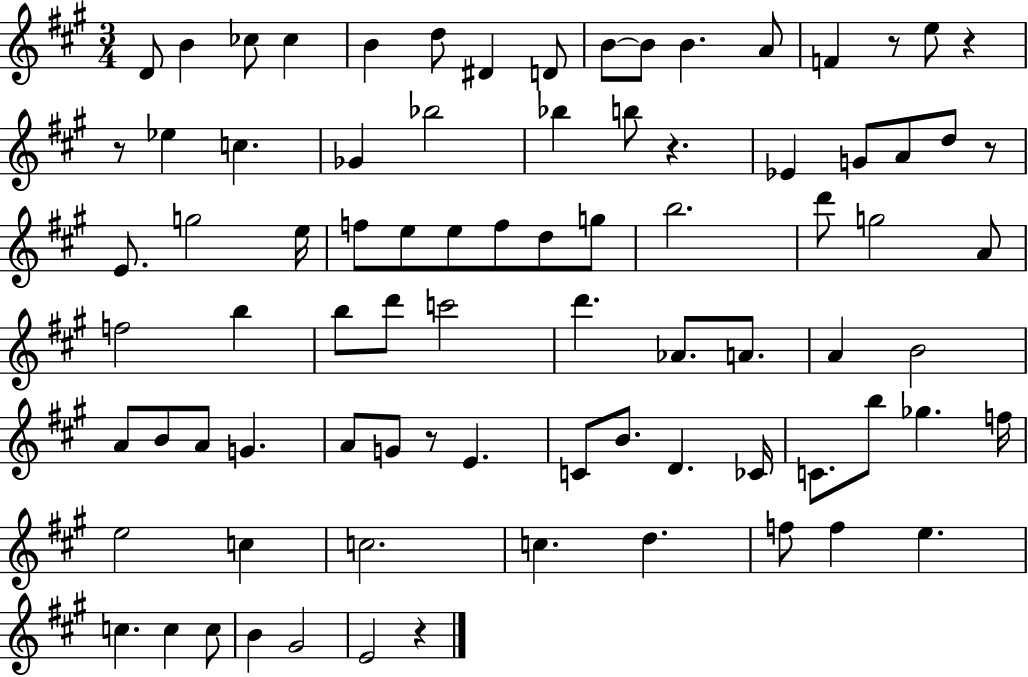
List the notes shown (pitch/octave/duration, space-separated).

D4/e B4/q Cb5/e Cb5/q B4/q D5/e D#4/q D4/e B4/e B4/e B4/q. A4/e F4/q R/e E5/e R/q R/e Eb5/q C5/q. Gb4/q Bb5/h Bb5/q B5/e R/q. Eb4/q G4/e A4/e D5/e R/e E4/e. G5/h E5/s F5/e E5/e E5/e F5/e D5/e G5/e B5/h. D6/e G5/h A4/e F5/h B5/q B5/e D6/e C6/h D6/q. Ab4/e. A4/e. A4/q B4/h A4/e B4/e A4/e G4/q. A4/e G4/e R/e E4/q. C4/e B4/e. D4/q. Cb4/s C4/e. B5/e Gb5/q. F5/s E5/h C5/q C5/h. C5/q. D5/q. F5/e F5/q E5/q. C5/q. C5/q C5/e B4/q G#4/h E4/h R/q